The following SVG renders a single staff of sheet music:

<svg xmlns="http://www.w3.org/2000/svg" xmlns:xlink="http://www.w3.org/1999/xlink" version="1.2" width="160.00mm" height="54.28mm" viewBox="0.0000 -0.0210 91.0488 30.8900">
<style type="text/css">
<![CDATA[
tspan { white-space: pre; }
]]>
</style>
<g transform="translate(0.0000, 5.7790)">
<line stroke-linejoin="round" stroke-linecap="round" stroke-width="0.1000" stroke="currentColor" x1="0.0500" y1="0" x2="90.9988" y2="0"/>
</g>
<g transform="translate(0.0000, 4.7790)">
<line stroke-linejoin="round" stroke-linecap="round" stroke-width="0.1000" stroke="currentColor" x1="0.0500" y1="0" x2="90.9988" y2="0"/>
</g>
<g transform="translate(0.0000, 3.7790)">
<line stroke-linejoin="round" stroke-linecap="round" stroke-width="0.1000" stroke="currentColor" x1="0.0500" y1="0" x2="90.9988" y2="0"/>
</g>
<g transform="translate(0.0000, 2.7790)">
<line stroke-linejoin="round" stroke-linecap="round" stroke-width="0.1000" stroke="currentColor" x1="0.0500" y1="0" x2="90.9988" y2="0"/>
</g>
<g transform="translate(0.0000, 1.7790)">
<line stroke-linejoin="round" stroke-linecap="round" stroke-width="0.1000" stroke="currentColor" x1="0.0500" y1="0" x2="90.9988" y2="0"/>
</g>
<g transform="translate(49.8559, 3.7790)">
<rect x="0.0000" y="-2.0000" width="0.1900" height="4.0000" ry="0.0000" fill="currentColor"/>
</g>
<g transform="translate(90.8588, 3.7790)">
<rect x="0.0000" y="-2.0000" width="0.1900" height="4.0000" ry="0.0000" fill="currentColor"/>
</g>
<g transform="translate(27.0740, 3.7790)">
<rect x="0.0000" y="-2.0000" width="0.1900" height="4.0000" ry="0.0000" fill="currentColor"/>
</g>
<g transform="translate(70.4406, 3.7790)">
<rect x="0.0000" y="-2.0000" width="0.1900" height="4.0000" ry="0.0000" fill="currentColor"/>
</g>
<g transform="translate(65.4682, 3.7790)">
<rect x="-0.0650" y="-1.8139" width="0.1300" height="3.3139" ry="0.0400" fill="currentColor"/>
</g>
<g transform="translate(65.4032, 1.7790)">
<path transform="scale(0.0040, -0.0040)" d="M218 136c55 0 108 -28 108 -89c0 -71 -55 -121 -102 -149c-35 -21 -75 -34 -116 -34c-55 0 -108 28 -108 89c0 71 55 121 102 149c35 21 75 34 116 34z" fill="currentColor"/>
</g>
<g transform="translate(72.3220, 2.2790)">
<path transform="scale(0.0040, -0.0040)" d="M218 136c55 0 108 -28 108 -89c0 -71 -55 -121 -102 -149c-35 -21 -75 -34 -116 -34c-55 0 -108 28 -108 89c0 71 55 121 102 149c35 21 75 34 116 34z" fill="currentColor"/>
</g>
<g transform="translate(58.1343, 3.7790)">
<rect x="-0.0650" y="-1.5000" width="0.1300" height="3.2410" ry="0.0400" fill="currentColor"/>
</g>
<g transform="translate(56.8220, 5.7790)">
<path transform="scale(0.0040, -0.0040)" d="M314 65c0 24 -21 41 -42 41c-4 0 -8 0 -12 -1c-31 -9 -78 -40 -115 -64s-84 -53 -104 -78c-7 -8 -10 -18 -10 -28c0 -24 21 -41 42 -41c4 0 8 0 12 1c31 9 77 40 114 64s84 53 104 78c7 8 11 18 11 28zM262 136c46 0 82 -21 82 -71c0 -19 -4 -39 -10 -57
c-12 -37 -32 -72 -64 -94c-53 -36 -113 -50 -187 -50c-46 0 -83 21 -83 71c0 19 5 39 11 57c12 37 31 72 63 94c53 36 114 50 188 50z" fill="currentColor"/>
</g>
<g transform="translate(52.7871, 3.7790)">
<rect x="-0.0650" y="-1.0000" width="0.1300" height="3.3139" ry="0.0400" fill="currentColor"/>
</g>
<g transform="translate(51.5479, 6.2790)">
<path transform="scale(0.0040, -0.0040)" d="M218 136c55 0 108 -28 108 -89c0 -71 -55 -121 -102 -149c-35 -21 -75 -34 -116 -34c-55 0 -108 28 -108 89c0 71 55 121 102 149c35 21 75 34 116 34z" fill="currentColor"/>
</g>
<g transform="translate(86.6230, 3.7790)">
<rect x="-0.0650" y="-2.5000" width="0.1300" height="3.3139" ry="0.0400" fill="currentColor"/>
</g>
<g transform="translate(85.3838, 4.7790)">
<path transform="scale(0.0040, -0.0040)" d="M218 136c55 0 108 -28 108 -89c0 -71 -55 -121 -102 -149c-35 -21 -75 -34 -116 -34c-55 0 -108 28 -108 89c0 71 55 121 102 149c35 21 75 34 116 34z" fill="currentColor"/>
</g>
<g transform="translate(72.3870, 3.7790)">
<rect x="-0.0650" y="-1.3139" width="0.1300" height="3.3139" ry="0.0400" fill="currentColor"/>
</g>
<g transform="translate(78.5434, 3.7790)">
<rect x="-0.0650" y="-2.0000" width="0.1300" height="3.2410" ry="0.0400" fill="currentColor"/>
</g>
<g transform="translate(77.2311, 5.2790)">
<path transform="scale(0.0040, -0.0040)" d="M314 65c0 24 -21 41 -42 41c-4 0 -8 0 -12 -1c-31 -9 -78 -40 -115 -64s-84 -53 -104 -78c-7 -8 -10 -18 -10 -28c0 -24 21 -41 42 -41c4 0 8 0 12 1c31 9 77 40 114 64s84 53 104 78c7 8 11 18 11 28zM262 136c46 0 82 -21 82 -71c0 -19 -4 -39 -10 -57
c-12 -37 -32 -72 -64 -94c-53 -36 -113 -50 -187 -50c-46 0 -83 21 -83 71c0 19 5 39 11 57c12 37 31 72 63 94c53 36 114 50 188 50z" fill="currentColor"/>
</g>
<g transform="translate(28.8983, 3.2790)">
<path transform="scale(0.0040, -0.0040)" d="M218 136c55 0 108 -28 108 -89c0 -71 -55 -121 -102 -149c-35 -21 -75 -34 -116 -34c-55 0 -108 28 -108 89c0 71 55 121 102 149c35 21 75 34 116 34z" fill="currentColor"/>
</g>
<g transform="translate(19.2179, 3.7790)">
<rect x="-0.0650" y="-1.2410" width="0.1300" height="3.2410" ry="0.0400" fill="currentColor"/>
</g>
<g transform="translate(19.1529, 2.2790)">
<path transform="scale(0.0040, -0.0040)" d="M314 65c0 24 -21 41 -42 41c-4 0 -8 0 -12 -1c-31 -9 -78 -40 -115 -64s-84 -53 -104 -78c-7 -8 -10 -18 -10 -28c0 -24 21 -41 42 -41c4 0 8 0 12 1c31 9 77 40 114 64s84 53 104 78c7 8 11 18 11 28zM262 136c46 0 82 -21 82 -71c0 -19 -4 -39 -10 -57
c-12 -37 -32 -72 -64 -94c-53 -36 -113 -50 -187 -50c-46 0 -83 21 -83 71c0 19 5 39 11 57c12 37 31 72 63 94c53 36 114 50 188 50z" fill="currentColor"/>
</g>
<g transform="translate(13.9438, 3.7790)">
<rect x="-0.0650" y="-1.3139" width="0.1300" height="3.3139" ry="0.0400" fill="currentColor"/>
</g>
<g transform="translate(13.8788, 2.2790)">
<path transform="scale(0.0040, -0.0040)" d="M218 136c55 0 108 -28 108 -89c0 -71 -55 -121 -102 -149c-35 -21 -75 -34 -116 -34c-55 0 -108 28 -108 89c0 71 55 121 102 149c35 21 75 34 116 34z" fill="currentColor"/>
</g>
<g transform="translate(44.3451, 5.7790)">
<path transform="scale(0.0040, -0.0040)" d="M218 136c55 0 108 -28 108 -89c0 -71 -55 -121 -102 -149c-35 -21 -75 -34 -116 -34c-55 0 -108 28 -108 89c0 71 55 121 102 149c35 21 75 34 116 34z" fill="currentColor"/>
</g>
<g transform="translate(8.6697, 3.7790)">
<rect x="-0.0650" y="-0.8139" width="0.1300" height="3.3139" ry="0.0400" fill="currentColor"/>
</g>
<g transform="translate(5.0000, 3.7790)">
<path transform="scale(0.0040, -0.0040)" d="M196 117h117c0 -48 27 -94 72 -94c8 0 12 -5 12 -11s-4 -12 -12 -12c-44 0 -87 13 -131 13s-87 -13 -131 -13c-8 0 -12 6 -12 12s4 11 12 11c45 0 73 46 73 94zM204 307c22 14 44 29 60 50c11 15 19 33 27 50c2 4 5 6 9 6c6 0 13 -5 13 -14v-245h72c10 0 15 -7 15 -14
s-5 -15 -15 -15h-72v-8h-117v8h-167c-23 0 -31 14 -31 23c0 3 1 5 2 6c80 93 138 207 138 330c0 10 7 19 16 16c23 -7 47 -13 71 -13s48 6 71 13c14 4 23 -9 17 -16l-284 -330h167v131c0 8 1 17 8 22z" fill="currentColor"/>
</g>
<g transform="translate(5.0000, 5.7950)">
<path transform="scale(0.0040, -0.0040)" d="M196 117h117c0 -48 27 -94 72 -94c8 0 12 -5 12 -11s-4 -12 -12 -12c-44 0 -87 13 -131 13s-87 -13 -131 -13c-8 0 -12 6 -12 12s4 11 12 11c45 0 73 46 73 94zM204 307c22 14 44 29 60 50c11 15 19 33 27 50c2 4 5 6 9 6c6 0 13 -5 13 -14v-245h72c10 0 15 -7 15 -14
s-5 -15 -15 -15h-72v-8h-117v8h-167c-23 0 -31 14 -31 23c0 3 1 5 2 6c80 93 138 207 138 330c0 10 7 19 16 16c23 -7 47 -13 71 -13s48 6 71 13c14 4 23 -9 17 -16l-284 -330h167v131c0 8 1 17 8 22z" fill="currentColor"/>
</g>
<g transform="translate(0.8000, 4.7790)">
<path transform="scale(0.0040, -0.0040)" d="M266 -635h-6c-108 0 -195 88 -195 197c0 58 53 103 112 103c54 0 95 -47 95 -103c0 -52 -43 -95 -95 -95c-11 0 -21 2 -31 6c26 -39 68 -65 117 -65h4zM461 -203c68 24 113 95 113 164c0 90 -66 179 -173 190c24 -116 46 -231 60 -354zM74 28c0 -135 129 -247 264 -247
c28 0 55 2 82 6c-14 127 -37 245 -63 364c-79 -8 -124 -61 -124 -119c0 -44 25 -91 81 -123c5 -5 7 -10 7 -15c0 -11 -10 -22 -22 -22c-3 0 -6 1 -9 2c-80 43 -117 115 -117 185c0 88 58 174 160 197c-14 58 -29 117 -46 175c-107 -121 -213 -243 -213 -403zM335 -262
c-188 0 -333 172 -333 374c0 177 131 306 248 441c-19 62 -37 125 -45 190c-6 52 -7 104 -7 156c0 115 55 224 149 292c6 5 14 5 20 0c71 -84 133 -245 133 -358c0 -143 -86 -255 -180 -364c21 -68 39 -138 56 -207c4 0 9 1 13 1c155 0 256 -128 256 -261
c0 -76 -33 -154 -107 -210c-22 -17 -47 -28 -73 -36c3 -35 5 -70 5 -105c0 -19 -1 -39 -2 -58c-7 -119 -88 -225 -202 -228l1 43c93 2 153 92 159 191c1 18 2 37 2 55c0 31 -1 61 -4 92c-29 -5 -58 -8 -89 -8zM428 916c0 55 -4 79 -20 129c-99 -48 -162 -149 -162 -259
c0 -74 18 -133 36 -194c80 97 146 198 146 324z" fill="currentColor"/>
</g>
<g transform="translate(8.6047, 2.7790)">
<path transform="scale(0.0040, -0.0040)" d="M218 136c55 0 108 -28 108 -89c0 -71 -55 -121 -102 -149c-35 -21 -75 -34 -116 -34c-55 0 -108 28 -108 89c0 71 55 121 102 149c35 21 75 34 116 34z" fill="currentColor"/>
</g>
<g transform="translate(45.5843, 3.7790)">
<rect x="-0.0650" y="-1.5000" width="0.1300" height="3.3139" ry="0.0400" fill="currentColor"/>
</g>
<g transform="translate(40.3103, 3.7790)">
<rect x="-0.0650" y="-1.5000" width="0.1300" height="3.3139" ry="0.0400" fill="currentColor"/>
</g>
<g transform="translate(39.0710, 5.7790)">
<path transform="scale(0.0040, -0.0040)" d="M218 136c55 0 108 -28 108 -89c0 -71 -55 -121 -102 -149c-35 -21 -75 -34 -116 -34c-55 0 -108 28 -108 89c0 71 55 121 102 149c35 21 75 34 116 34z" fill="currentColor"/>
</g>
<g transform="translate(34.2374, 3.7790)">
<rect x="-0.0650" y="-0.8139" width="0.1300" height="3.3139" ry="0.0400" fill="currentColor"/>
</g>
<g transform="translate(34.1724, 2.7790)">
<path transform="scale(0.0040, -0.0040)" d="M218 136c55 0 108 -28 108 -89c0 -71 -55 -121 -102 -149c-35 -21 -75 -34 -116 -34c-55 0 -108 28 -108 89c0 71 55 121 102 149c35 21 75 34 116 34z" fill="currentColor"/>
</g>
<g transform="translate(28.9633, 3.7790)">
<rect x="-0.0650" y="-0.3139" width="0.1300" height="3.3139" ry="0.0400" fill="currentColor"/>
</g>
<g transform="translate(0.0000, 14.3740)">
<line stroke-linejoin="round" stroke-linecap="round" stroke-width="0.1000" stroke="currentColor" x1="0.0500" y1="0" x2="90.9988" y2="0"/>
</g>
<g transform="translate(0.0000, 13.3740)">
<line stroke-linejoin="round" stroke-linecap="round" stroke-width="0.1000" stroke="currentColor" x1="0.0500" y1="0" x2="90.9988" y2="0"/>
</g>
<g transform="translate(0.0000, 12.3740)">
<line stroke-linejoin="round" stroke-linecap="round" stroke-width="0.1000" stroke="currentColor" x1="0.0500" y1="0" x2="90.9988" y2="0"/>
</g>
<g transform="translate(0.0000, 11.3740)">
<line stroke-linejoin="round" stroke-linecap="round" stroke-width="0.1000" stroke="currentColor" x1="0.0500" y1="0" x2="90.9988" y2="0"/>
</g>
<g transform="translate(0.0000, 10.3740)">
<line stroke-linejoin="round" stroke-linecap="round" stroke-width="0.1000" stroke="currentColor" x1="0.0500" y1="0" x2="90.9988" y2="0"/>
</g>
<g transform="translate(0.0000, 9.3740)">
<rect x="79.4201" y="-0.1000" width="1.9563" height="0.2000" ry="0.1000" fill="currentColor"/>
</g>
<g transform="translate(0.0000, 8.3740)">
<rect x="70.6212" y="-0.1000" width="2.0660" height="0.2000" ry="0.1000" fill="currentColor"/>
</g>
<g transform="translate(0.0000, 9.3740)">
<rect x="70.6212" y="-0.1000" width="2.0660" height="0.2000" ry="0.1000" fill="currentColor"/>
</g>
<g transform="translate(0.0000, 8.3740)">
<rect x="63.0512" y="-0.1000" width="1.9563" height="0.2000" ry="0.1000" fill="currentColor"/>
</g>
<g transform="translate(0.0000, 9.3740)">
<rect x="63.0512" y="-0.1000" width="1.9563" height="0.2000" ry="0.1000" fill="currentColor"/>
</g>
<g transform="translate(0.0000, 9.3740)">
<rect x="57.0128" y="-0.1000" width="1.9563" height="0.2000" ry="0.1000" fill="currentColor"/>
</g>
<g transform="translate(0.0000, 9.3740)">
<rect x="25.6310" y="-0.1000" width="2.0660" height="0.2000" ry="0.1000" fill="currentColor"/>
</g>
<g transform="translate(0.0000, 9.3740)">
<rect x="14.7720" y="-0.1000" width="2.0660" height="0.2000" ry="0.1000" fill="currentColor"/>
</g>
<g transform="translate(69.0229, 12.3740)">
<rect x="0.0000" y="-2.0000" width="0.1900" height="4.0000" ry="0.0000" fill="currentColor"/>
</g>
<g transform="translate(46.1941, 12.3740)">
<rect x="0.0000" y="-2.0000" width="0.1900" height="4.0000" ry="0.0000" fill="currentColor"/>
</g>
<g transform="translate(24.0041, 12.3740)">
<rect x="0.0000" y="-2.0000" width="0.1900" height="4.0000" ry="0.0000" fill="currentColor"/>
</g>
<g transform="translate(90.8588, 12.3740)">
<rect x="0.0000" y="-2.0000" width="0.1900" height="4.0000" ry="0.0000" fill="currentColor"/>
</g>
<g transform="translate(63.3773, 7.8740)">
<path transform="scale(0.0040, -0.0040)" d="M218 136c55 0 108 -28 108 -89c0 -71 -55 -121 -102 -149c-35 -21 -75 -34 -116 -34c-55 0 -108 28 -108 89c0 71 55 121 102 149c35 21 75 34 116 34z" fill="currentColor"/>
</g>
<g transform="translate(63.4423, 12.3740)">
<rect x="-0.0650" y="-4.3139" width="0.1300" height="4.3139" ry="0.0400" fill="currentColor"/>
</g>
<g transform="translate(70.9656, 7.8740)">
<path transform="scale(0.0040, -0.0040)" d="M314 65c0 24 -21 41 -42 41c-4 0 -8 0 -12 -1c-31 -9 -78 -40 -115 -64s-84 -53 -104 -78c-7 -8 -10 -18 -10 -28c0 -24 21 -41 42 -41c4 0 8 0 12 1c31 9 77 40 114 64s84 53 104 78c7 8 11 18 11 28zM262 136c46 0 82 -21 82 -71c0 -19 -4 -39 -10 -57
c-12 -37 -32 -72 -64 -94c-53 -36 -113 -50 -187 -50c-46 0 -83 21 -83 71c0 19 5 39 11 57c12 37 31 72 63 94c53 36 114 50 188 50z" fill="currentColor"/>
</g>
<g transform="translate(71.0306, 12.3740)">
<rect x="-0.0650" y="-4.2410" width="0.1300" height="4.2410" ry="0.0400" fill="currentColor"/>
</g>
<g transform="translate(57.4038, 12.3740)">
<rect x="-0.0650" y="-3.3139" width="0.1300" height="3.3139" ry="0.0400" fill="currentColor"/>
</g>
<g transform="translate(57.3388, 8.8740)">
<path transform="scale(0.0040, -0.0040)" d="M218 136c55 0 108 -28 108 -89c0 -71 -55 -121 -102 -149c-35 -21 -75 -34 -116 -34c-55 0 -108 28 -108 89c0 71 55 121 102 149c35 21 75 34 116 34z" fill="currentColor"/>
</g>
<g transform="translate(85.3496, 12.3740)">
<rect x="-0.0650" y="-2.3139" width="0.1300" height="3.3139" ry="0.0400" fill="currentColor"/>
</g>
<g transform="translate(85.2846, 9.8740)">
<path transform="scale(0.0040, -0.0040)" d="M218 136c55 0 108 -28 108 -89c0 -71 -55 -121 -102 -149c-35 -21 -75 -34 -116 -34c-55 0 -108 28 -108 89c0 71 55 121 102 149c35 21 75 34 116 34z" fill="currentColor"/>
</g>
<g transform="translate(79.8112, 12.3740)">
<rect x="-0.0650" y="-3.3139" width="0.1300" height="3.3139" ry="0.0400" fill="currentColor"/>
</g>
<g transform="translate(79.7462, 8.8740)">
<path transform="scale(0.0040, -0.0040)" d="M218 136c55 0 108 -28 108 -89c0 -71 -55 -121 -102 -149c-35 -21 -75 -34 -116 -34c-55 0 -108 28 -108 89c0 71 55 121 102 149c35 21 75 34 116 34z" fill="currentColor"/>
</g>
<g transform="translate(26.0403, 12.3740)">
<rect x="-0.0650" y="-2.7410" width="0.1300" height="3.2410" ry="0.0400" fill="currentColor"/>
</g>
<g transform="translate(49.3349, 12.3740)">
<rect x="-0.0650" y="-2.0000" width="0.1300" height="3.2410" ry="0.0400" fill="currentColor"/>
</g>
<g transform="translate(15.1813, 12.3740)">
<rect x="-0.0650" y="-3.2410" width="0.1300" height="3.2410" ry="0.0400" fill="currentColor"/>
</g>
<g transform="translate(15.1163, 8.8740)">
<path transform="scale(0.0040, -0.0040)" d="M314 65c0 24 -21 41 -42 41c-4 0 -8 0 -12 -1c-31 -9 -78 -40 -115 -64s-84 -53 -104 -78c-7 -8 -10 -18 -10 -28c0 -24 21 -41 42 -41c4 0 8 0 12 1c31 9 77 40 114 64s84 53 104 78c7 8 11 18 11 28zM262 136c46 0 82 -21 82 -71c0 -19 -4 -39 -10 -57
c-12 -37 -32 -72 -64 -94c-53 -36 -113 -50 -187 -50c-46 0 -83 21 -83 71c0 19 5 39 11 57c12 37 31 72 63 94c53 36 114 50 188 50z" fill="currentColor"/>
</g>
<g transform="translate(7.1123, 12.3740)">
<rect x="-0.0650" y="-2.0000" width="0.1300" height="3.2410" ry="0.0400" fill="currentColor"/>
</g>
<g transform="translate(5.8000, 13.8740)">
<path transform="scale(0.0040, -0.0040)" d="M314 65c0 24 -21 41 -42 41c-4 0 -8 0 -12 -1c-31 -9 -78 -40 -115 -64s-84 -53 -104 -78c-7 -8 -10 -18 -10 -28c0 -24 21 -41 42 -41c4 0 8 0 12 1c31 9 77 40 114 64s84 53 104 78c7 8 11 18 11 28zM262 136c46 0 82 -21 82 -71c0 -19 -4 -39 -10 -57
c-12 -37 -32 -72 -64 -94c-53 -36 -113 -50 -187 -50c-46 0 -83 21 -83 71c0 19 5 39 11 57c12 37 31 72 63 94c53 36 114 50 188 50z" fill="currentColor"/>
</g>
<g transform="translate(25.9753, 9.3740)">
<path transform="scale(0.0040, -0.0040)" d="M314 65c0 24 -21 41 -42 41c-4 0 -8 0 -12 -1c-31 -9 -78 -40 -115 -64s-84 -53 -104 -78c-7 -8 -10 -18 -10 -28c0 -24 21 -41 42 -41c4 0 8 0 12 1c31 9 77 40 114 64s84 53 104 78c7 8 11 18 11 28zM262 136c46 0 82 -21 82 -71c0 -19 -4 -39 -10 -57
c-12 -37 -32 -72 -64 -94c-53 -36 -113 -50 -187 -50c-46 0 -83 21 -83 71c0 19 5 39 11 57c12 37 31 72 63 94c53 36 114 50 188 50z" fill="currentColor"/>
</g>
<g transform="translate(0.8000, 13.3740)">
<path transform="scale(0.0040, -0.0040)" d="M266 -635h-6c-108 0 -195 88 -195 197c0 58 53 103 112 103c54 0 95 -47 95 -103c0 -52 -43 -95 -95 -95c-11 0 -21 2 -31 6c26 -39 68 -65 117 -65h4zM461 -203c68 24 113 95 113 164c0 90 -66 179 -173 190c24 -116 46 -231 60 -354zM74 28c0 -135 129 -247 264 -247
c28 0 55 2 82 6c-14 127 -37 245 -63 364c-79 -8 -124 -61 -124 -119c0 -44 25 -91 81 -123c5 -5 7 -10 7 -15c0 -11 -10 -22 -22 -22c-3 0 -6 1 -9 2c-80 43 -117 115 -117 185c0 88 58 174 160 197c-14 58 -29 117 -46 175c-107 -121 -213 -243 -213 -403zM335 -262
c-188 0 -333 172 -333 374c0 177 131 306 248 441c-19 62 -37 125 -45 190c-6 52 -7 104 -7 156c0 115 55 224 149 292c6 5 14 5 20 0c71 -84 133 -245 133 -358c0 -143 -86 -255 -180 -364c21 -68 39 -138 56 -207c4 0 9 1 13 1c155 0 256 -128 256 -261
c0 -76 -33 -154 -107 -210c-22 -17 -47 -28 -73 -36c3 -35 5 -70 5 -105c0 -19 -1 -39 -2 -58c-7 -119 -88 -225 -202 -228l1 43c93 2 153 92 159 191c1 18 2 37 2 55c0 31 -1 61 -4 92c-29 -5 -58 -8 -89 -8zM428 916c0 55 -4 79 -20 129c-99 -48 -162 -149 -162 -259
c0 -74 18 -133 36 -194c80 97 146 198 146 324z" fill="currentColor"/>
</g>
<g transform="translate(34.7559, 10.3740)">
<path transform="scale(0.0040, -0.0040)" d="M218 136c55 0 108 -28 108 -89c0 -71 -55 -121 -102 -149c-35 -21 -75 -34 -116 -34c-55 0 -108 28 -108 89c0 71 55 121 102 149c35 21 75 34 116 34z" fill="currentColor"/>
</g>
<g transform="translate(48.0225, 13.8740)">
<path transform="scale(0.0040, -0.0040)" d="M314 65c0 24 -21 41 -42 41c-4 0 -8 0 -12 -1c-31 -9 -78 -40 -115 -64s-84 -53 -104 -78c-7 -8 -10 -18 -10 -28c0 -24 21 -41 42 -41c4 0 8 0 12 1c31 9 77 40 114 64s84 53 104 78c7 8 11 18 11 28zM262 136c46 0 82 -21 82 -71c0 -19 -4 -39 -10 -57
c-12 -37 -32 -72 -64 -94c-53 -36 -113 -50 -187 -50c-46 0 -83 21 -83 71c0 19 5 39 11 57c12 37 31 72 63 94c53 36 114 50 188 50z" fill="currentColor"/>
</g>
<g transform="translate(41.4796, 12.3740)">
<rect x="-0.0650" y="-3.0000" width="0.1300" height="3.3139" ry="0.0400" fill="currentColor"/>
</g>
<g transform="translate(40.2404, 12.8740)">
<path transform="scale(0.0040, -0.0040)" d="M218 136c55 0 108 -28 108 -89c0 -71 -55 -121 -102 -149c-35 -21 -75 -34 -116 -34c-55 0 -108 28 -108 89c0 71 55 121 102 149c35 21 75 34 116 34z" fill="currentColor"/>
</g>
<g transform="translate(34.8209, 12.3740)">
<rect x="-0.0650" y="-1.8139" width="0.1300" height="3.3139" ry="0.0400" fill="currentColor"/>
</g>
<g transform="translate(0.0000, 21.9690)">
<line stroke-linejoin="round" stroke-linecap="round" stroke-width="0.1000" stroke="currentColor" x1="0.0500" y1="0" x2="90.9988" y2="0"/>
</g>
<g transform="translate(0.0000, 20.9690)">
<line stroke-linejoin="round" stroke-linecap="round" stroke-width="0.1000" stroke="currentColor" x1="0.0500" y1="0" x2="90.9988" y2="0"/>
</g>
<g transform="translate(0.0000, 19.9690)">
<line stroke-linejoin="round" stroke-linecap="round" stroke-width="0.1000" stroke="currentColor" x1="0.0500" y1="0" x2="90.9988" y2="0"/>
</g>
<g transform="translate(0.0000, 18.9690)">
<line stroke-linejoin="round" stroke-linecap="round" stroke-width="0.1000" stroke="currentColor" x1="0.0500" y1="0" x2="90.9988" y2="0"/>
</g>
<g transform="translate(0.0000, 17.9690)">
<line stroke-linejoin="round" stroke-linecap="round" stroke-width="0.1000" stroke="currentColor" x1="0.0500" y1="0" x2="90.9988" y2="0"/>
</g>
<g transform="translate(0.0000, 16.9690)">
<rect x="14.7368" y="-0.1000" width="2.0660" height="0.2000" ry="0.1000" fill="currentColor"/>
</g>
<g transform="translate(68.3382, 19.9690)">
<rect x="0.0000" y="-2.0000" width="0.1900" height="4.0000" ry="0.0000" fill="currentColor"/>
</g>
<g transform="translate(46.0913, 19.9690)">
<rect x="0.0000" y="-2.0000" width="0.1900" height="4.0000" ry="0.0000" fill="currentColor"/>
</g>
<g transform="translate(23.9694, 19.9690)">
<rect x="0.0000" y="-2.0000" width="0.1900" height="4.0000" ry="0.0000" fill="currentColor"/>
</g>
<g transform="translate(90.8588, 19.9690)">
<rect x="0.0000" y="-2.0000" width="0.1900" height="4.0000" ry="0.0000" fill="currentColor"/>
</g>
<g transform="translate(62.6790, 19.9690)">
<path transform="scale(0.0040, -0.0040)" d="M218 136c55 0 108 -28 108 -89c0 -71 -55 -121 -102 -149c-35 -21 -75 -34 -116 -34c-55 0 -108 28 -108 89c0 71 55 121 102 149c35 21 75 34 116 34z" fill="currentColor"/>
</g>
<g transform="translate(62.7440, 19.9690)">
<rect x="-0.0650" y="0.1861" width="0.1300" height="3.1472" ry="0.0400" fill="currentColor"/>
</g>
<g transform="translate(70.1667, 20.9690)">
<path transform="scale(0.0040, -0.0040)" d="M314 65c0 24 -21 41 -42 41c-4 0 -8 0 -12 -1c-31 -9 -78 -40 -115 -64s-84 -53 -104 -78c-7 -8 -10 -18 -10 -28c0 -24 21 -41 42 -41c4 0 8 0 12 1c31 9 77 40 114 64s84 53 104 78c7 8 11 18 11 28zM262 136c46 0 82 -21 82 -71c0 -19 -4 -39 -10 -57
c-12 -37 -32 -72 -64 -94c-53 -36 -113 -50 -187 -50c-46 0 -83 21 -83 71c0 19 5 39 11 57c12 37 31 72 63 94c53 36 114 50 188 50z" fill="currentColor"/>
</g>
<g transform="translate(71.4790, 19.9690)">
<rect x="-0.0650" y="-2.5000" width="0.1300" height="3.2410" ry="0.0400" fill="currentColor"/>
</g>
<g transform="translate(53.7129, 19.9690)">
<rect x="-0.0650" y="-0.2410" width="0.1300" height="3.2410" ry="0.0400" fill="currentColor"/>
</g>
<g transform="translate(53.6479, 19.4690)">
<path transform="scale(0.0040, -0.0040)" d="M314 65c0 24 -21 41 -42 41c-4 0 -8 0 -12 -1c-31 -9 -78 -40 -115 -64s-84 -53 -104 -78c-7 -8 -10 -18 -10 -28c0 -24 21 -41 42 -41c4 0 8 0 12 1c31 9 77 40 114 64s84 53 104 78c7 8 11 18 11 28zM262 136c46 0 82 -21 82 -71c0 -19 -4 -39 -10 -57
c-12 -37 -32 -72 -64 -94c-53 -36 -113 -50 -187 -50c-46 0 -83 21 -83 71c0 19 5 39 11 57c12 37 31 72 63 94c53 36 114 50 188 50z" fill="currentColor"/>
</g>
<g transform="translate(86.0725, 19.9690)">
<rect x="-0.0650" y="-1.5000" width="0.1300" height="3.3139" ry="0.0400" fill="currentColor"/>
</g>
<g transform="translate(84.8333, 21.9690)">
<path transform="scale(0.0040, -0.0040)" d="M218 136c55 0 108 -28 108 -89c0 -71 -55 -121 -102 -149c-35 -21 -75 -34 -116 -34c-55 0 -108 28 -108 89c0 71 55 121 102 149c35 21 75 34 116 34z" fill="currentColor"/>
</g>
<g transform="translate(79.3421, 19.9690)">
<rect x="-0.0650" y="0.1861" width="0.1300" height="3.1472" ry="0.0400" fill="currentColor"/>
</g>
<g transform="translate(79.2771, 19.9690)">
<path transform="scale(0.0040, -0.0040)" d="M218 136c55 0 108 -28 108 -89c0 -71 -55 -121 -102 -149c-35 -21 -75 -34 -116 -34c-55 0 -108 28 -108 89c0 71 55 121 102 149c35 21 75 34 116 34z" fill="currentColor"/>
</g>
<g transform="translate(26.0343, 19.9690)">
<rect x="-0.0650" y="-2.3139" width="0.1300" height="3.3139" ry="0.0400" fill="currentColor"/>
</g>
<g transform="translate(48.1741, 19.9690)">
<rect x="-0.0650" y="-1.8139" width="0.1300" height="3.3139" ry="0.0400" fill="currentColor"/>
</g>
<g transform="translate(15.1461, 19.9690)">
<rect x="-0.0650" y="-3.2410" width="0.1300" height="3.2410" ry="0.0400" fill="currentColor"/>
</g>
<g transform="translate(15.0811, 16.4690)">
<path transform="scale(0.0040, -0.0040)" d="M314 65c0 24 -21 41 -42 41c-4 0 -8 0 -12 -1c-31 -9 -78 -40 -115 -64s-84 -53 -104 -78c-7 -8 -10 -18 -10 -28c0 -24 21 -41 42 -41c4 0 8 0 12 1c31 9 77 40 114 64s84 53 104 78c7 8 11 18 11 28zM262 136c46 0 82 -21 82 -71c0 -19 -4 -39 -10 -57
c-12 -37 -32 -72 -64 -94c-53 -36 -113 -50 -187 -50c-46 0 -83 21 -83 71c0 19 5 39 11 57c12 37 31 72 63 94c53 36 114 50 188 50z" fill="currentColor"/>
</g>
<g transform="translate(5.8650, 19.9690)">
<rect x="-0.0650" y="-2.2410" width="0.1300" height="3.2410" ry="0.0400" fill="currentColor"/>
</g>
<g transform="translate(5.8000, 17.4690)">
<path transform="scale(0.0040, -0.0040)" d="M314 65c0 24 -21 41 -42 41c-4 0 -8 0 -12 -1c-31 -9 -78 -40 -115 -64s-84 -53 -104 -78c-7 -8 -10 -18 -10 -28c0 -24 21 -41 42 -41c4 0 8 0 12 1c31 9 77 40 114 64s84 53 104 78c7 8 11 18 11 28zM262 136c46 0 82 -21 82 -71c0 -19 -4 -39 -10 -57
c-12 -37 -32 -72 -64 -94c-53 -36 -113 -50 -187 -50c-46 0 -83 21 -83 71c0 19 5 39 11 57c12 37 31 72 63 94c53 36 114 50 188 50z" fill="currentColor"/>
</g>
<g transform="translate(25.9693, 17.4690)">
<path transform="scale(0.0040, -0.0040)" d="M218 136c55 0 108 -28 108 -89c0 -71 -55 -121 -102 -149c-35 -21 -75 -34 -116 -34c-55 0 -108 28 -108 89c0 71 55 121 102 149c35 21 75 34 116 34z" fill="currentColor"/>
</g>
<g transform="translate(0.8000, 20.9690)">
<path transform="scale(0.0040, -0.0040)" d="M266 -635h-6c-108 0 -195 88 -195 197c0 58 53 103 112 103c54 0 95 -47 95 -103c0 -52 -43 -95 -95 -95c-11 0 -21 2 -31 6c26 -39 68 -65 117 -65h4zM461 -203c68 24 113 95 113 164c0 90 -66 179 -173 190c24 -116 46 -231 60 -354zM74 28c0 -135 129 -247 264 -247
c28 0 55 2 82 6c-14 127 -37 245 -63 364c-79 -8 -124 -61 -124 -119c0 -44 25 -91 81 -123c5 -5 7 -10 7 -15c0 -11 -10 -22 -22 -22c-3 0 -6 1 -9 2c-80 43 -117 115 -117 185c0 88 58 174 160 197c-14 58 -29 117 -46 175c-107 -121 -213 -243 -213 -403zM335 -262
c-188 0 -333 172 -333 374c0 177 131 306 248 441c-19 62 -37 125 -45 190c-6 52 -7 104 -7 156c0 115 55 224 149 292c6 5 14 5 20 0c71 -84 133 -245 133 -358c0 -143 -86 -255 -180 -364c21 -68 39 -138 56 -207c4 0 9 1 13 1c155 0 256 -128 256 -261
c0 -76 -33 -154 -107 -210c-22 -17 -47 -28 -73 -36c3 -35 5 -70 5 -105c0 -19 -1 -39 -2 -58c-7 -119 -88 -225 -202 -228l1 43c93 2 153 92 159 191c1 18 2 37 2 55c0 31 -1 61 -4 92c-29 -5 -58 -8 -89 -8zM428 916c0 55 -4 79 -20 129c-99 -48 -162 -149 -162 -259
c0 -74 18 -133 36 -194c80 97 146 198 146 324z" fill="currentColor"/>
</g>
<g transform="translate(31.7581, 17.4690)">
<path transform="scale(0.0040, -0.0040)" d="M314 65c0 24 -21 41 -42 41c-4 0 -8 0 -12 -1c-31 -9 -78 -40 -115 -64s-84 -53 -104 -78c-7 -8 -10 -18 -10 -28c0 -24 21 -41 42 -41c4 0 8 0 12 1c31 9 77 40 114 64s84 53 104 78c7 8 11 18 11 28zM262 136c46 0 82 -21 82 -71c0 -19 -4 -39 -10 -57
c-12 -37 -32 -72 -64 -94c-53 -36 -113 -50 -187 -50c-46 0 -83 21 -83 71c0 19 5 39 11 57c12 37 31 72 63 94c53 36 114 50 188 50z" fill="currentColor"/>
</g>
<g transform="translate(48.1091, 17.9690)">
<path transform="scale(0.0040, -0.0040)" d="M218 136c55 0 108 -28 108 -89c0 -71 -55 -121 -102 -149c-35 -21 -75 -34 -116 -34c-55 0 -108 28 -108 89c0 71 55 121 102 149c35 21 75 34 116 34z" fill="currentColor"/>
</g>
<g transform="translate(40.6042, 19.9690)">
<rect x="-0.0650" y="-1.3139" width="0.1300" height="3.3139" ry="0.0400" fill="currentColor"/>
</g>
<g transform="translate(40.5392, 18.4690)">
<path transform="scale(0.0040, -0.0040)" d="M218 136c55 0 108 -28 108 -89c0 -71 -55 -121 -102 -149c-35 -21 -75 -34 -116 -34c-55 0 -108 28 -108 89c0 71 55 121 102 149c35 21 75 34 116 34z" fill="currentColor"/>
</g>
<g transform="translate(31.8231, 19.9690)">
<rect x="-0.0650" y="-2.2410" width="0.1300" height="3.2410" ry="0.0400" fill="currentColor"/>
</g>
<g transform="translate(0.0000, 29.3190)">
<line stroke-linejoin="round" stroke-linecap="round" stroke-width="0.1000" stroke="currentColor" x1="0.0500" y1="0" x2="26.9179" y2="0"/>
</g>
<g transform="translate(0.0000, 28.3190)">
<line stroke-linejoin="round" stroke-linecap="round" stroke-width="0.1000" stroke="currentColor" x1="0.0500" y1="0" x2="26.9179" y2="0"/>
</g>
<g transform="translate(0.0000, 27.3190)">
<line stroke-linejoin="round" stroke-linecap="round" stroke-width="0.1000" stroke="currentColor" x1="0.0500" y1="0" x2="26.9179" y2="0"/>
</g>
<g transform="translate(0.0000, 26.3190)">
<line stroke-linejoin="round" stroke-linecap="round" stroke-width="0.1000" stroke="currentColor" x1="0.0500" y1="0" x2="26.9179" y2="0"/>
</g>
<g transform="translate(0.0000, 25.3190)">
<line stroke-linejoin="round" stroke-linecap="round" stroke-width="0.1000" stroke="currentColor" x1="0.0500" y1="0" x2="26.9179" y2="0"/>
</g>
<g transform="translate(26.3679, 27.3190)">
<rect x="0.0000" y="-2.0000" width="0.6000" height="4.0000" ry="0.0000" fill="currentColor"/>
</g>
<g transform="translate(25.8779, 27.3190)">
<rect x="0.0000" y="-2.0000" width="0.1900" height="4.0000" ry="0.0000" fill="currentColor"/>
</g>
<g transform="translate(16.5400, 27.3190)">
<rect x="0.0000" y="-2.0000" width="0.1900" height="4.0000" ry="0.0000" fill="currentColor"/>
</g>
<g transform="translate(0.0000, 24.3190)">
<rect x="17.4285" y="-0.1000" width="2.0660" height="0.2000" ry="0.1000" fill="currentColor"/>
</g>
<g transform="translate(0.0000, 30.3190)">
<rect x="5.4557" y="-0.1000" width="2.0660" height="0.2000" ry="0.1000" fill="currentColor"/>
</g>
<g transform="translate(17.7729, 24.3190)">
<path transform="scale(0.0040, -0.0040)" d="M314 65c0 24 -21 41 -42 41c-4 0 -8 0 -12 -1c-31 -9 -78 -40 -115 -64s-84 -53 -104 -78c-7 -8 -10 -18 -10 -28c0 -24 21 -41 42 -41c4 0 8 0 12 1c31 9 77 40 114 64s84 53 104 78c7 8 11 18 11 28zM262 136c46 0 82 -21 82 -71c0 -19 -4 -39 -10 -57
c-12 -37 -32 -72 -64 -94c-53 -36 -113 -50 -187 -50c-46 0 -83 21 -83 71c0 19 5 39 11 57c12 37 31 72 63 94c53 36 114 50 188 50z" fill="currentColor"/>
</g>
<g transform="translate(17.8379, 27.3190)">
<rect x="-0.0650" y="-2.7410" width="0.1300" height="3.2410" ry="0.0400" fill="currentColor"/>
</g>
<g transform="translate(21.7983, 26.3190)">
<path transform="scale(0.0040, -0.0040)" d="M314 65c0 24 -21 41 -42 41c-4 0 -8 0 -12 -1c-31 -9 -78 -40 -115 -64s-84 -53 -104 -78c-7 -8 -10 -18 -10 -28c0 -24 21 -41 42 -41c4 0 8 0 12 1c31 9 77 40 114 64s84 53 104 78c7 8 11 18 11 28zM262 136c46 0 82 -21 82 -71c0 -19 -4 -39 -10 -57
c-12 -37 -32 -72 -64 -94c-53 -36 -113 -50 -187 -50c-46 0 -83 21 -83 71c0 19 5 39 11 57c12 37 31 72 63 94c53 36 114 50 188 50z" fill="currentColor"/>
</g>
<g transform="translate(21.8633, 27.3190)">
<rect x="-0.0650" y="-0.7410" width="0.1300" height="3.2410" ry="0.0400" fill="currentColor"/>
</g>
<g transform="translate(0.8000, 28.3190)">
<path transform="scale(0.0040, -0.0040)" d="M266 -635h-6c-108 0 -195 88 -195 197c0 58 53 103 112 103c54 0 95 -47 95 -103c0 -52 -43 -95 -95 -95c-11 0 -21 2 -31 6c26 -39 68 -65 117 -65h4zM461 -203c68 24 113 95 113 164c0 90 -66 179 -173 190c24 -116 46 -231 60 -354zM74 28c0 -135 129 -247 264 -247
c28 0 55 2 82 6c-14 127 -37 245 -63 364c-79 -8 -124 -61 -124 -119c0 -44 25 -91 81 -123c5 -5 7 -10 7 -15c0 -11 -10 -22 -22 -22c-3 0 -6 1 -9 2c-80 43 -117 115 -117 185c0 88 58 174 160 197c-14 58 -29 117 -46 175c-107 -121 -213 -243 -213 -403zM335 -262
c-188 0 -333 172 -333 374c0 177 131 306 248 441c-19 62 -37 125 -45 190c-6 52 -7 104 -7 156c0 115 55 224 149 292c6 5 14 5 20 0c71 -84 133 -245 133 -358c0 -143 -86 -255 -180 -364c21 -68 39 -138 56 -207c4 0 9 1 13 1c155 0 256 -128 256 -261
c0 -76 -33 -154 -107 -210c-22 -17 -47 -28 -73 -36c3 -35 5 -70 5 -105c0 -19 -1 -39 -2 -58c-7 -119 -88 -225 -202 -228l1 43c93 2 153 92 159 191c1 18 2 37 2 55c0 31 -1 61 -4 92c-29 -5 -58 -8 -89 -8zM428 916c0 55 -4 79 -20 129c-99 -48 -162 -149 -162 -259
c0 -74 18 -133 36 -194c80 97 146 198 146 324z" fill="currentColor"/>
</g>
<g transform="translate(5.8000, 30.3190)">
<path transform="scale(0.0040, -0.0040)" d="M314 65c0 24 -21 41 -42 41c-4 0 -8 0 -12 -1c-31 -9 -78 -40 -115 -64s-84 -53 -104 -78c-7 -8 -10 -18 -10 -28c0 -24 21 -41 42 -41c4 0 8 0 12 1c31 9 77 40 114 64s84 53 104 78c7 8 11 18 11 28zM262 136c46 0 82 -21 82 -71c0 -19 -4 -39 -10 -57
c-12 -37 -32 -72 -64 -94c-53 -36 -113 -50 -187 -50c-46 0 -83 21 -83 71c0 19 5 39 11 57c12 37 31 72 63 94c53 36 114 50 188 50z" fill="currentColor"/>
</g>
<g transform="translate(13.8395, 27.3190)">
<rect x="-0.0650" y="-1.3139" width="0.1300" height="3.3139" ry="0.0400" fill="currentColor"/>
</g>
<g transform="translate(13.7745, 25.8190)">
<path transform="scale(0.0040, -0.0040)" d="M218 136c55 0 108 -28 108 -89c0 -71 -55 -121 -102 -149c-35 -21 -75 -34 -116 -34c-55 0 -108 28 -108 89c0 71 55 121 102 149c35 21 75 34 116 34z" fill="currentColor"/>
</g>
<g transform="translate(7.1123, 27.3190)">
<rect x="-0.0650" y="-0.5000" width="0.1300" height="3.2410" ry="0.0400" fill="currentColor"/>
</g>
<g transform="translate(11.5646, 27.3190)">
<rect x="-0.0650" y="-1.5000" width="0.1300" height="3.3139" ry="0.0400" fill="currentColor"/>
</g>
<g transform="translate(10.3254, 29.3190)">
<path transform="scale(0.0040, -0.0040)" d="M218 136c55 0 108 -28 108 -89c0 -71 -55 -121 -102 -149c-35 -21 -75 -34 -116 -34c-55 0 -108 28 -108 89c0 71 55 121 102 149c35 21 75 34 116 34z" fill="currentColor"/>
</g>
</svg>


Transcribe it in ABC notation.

X:1
T:
M:4/4
L:1/8
K:C
d2 e2 e4 | c2 d2 E2 E2 | D2 E4 f2 | e2 F4 G2 |
F4 b4 | a4 f2 A2 | F4 b2 d'2 | d'4 b2 g2 |
g4 b4 | g2 g4 e2 | f2 c4 B2 | G4 B2 E2 |
C4 E2 e2 | a4 d4 |]